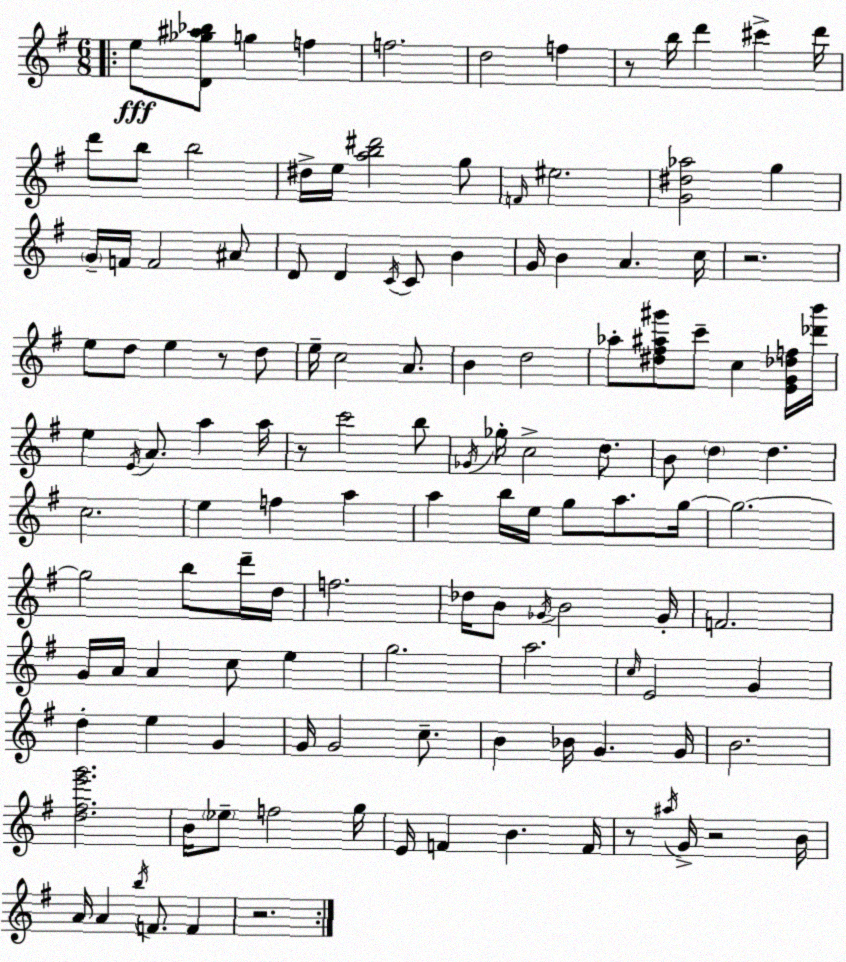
X:1
T:
M:6/8
L:1/8
K:G
|: !fff!e [D_g^a_b] =g2 =f2 | =f6 | d4 =f2 | z b/2 d'2 !accent!^c'2 d'/2 |
d' b b4 | !accent!^d/2 e/2 [ab^d']4 g | {=F/2} ^e6 | [G^d_a]4 g2 |
!tenuto!G/2 =F/2 =F4 ^A | D D2 {/C/2} C B2 | G/2 B2 A3 c/2 | z6 |
e d e2 z d | !tenuto!e/2 c4 A3/2 | B2 d4 | ._a [^df^a^g'] !tenuto!c' c2 [E=G_d=f]/2 [_d'b']/2 |
e2 {/E/2} A3/2 a2 a/2 | z c'4 b | {/_G/2} ._g/2 !accent!c4 d3/2 | B d2 d3 |
c6 | e2 =f2 a2 | a2 b/2 e/2 g a3/2 g/2- | g6- |
g4 b !tenuto!d'/2 d/2 | =f6 | _d/2 B {/_G/2} B4 ._G/2 | =F6 |
G/2 A/2 A2 c e2 | g6 | a6 | {c/2} E4 G2 |
.d2 e2 G2 | G/2 G4 !tenuto!c3/2 | B2 _B/2 G3 G/2 | B6 |
[dfe'g']6 | B/2 !tenuto!_e =f4 g/2 | E/2 =F2 B3 =F/2 | z {/^a/2} !accent!G/2 z4 B/2 |
A/2 A2 {/b/2} =F3/2 =F2 | z6 :|